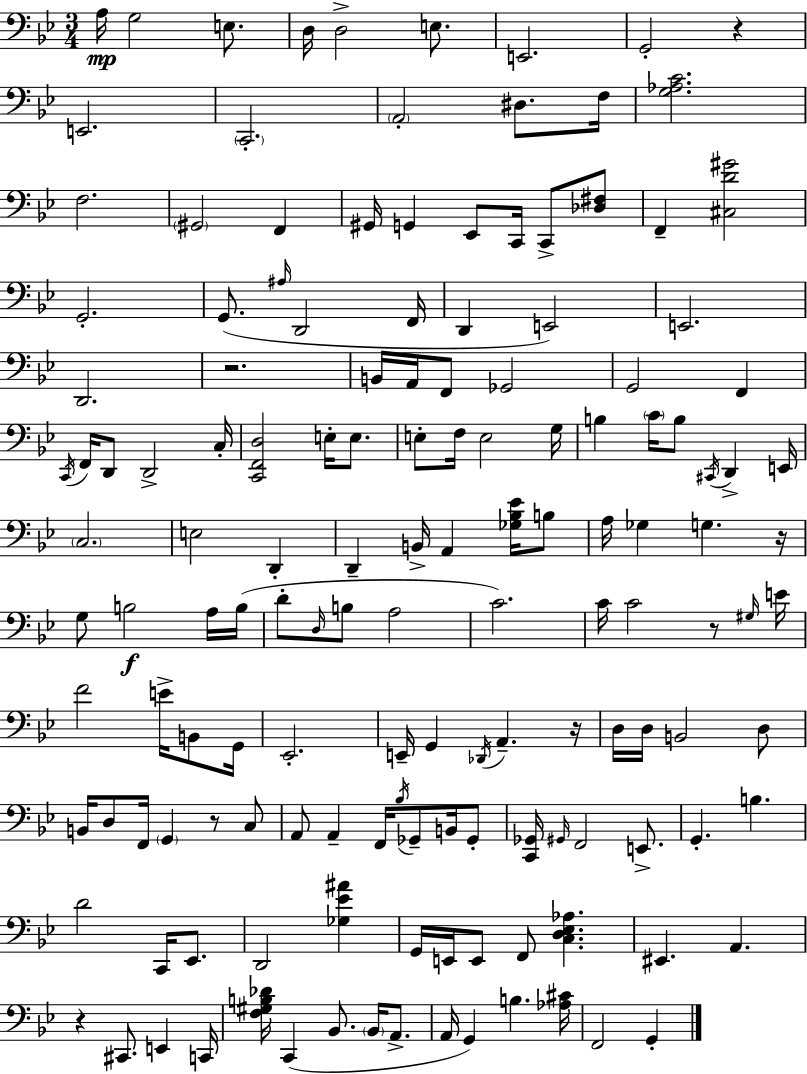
{
  \clef bass
  \numericTimeSignature
  \time 3/4
  \key g \minor
  a16\mp g2 e8. | d16 d2-> e8. | e,2. | g,2-. r4 | \break e,2. | \parenthesize c,2.-. | \parenthesize a,2-. dis8. f16 | <g aes c'>2. | \break f2. | \parenthesize gis,2 f,4 | gis,16 g,4 ees,8 c,16 c,8-> <des fis>8 | f,4-- <cis d' gis'>2 | \break g,2.-. | g,8.( \grace { ais16 } d,2 f,16 | d,4 e,2) | e,2. | \break d,2. | r2. | b,16 a,16 f,8 ges,2 | g,2 f,4 | \break \acciaccatura { c,16 } f,16 d,8 d,2-> c16-. | <c, f, d>2 e16-. e8. | e8-. f16 e2 g16 | b4 \parenthesize c'16 b8 \acciaccatura { cis,16 } d,4-> e,16 | \break \parenthesize c2. | e2 d,4-. | d,4-- b,16-> a,4 <ges bes ees'>16 b8 | a16 ges4 g4. r16 | \break g8 b2\f a16 b16( | d'8-. \grace { d16 } b8 a2 | c'2.) | c'16 c'2 r8 \grace { gis16 } e'16 | \break f'2 e'16-> b,8 g,16 | ees,2.-. | e,16-- g,4 \acciaccatura { des,16 } a,4.-- r16 | d16 d16 b,2 d8 | \break b,16 d8 f,16 \parenthesize g,4 r8 c8 | a,8 a,4-- f,16 \acciaccatura { bes16 } ges,8-- b,16 ges,8-. | <c, ges,>16 \grace { gis,16 } f,2 e,8.-> | g,4.-. b4. | \break d'2 c,16 ees,8. | d,2 <ges ees' ais'>4 | g,16 e,16 e,8 f,8 <c d ees aes>4. | eis,4. a,4. | \break r4 cis,8. e,4 c,16 | <f gis b des'>16 c,4( bes,8. \parenthesize bes,16 a,8.-> | a,16 g,4) b4. <aes cis'>16 | f,2 g,4-. | \break \bar "|."
}